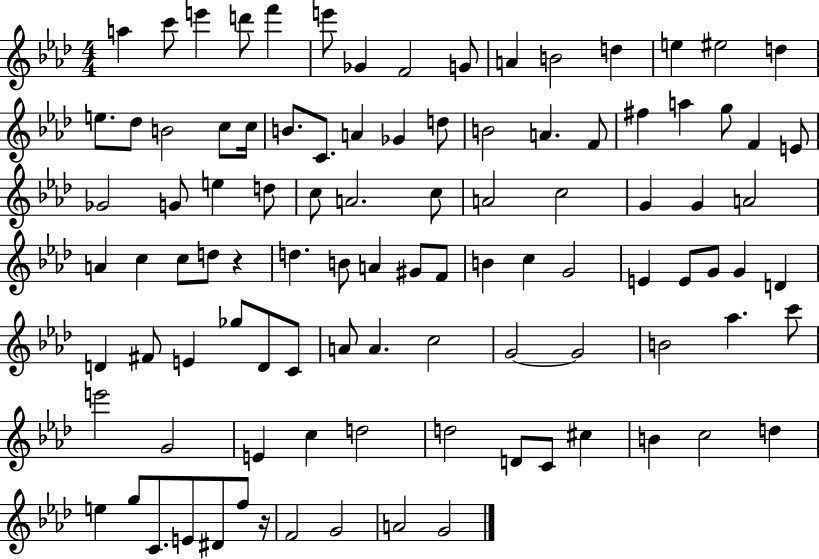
X:1
T:
M:4/4
L:1/8
K:Ab
=a2 c' =e'2 =d' f'2 | =e' _G2 F4 =G | =A2 =B4 =d2 | =e2 ^e4 =d2 |
=e3/2 d =B4 c c/2 | =B3/2 C3/2 =A2 _G2 =d | =B4 =A3 F | ^f2 =a2 g =F2 =E |
_G4 =G =e2 =d | c =A6 c | =A4 c4 | G2 G2 =A4 |
=A2 c2 c =d z2 | =d3 =B =A2 ^G F | =B2 c2 G4 | =E2 =E G G2 =D2 |
=D2 ^F =E2 _g =D C | =A =A3 c4 | G4- G4 | =B4 a3 c' |
=e'4 G4 | =E2 c2 =d4 | =d4 =D C ^c2 | =B2 c4 =d2 |
=e2 g C3/2 =E ^D f z/2 | F4 G4 | =A4 G4 |]